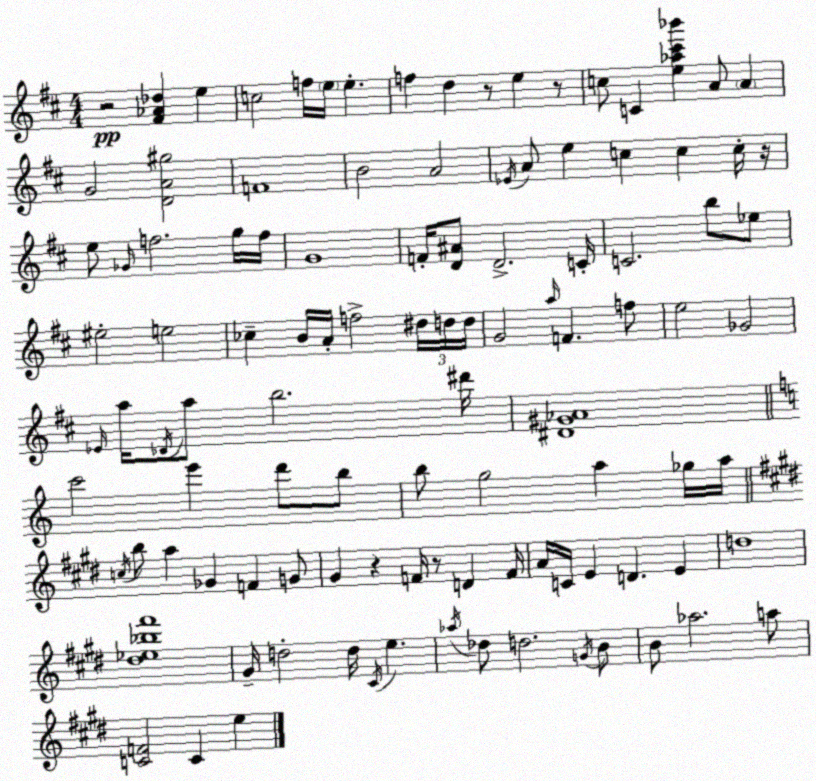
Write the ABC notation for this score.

X:1
T:
M:4/4
L:1/8
K:D
!pp!z4 [F_A_d]2 e2 | =c4 =f/2 e/2 .e3 | =f2 d2 z e2 z | =c =C2 [e_a^c'_b']2 =A =A2 |
G4 [DA^g]4 | =F8 | B4 A4 | {/_E/2} A =e2 =c2 =c2 .=c/2 z/2 |
e {_G/2} =f6 =g/2 =f/2 | G8 | .=F/2 [D^A] !accent!D6 .=C/2 | =C6 b _e |
.^e4 =e4 | !tenuto!_c2 B/2 .A/2 !accent!=f4 (3^d/2 =d/2 =d/2 | G4 {a/2} =F3 =f | e4 _G4 |
{_E/2} a/2 {/_D/2} a b6 ^d'/2 | [^D^G_A]8 ||
K:Am
c'4 e'2 d' b | b g4 a2 _g/2 a/2 ||
K:E
{/=c/2} b a2 _G2 =F2 =G | G2 z2 =F/2 z =D2 =F/2 | A/2 =C/2 E2 =D3 E2 | =d8 |
[d_e_bf']8 | !tenuto!G/2 .=d4 =d/2 {/C/2} e3 | {/_a/2} _d =d6 {/=G/2} B | B _a6 =a |
[=C=F]4 =C2 e2 |]